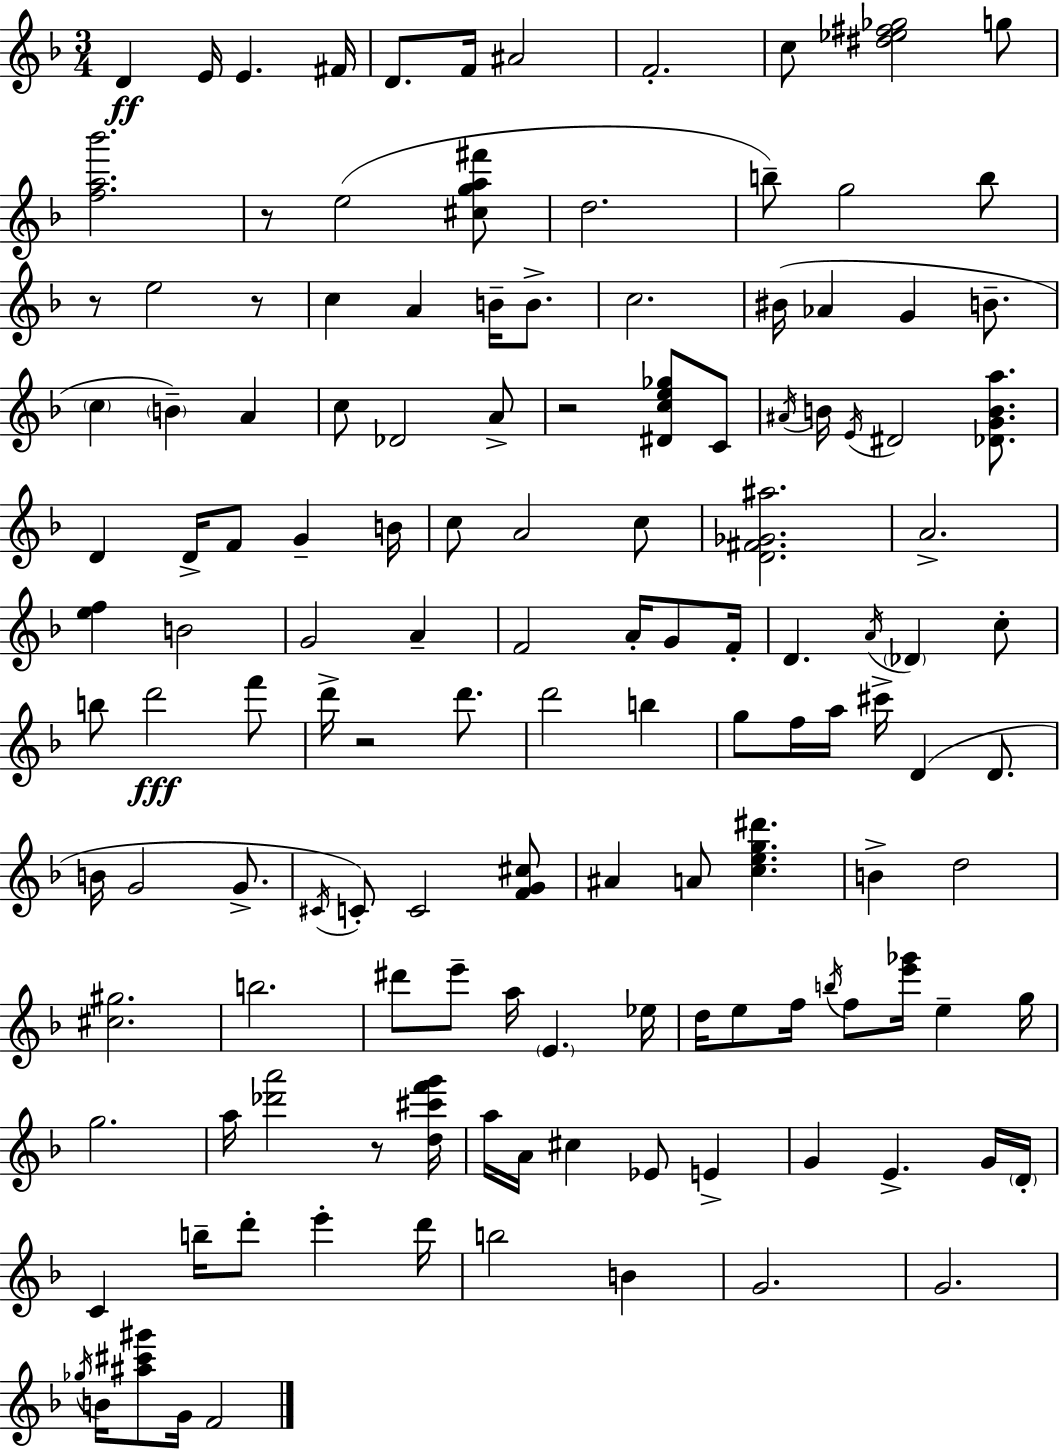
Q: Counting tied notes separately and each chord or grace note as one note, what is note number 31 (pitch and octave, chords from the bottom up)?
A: A4